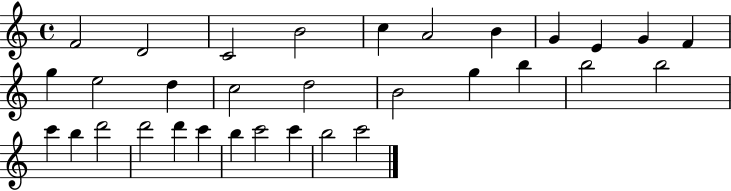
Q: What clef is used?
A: treble